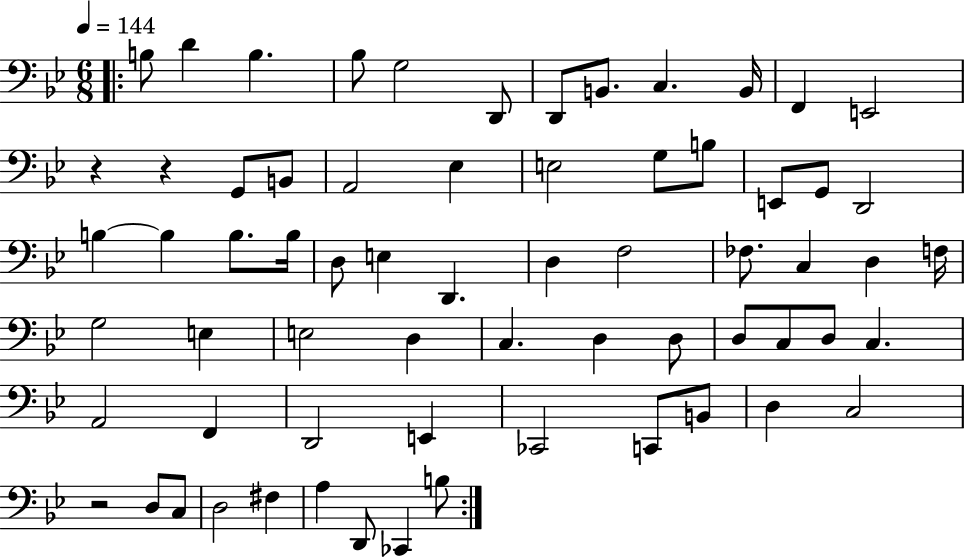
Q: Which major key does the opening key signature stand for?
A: Bb major